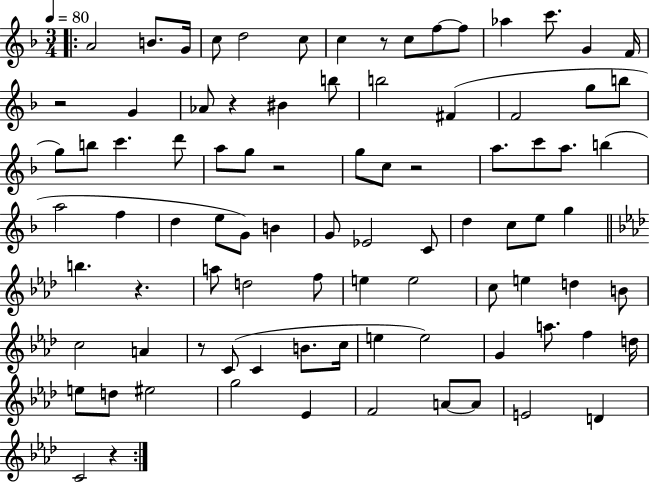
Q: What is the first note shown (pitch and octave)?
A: A4